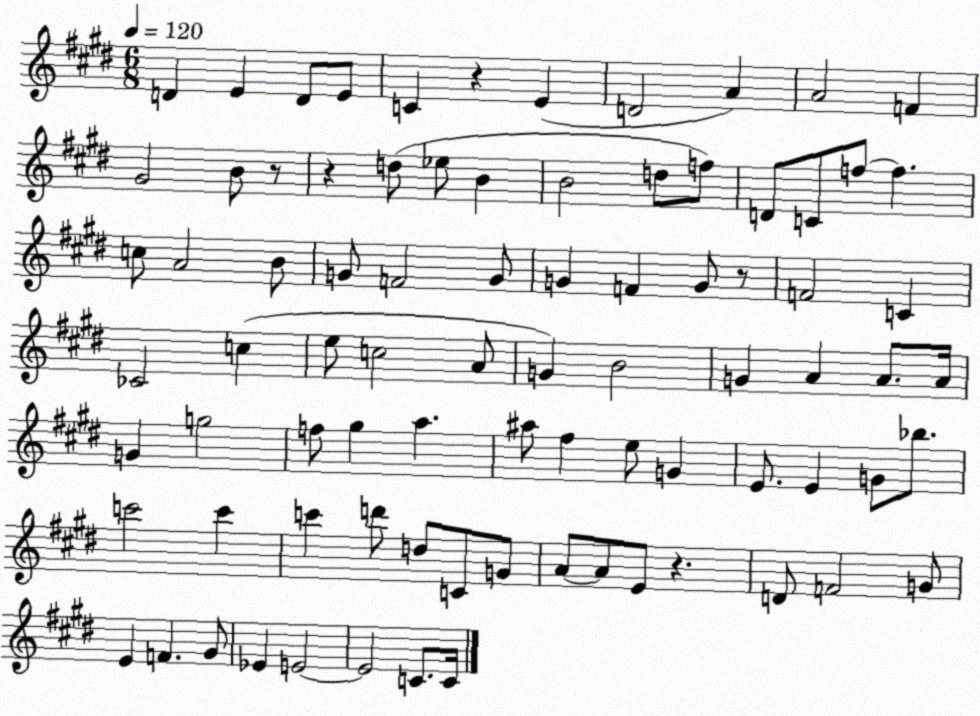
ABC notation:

X:1
T:
M:6/8
L:1/8
Q:1/4=120
K:E
=D2 E2 =D E | =C2 z2 (E2 | =D4 A2) | A4 =F2 |
G4 B z | z2 (=d _e B2 | B4 =d =f) | =D =C =f- =f3 |
=c A4 B | =G =F4 =G | =G2 =F2 =G z | =F4 =C2 |
_C4 (=c2 | e =c4 A | =G2) B4 | =G2 A2 A3/2 A/2 |
=G2 =g4 | =f g2 a3 | ^a f2 e =G2 | E3/2 E2 =G _b3/2 |
=c'4 =c'2 | =c'2 =d' =d =C =G | A- A E z3 | =D =F4 =G |
E2 =F3 G | _E2 =E4- | E4 =C3/2 =C/2 |]